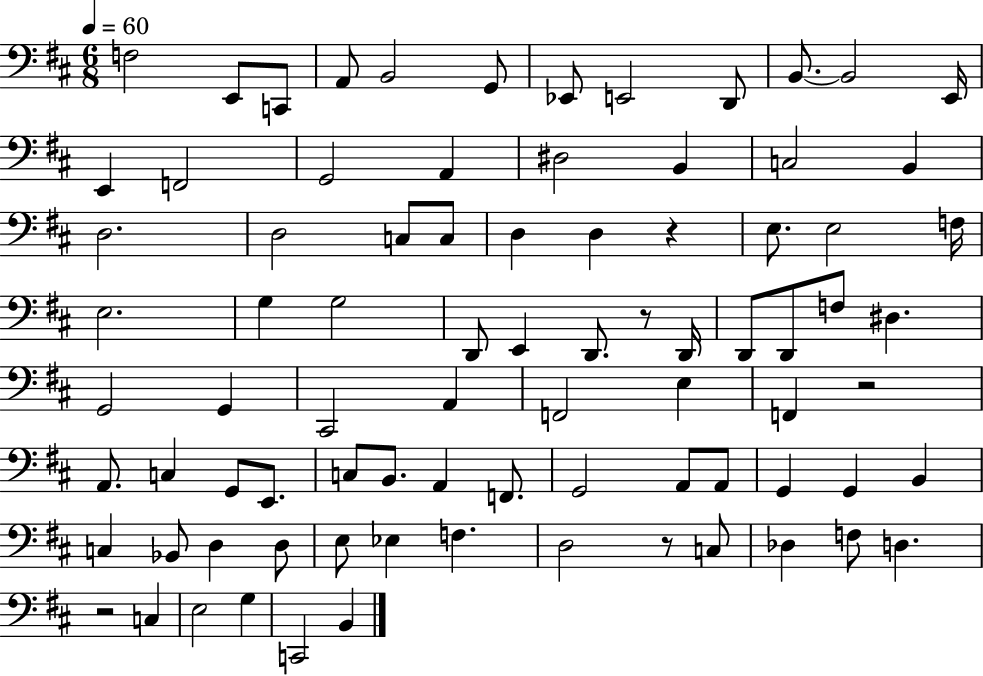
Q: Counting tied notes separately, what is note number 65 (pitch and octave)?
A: D3